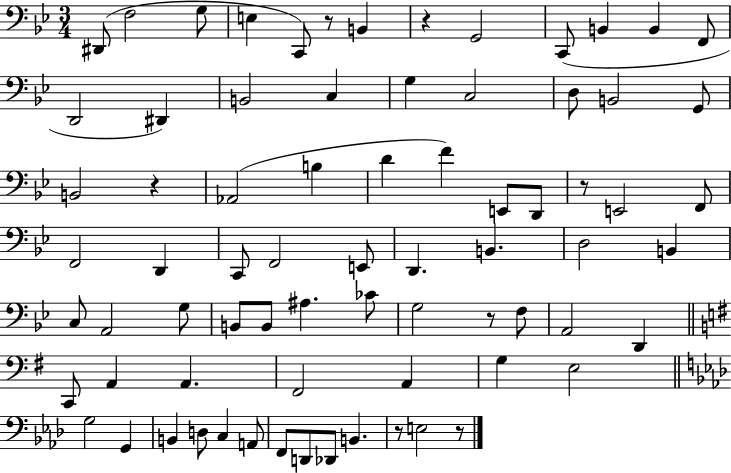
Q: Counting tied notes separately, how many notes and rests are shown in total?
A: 74